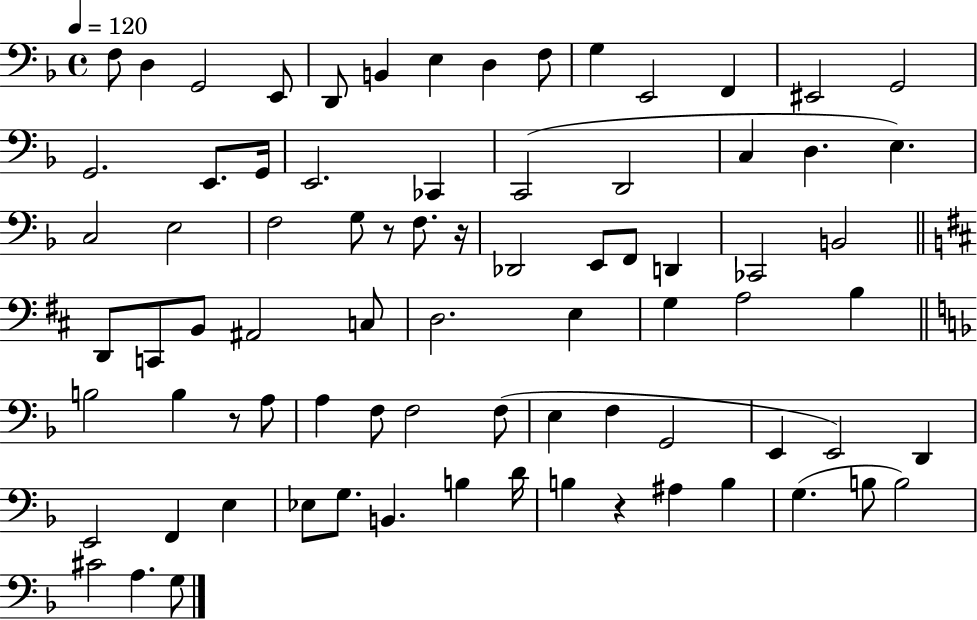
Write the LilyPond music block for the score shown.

{
  \clef bass
  \time 4/4
  \defaultTimeSignature
  \key f \major
  \tempo 4 = 120
  f8 d4 g,2 e,8 | d,8 b,4 e4 d4 f8 | g4 e,2 f,4 | eis,2 g,2 | \break g,2. e,8. g,16 | e,2. ces,4 | c,2( d,2 | c4 d4. e4.) | \break c2 e2 | f2 g8 r8 f8. r16 | des,2 e,8 f,8 d,4 | ces,2 b,2 | \break \bar "||" \break \key d \major d,8 c,8 b,8 ais,2 c8 | d2. e4 | g4 a2 b4 | \bar "||" \break \key f \major b2 b4 r8 a8 | a4 f8 f2 f8( | e4 f4 g,2 | e,4 e,2) d,4 | \break e,2 f,4 e4 | ees8 g8. b,4. b4 d'16 | b4 r4 ais4 b4 | g4.( b8 b2) | \break cis'2 a4. g8 | \bar "|."
}